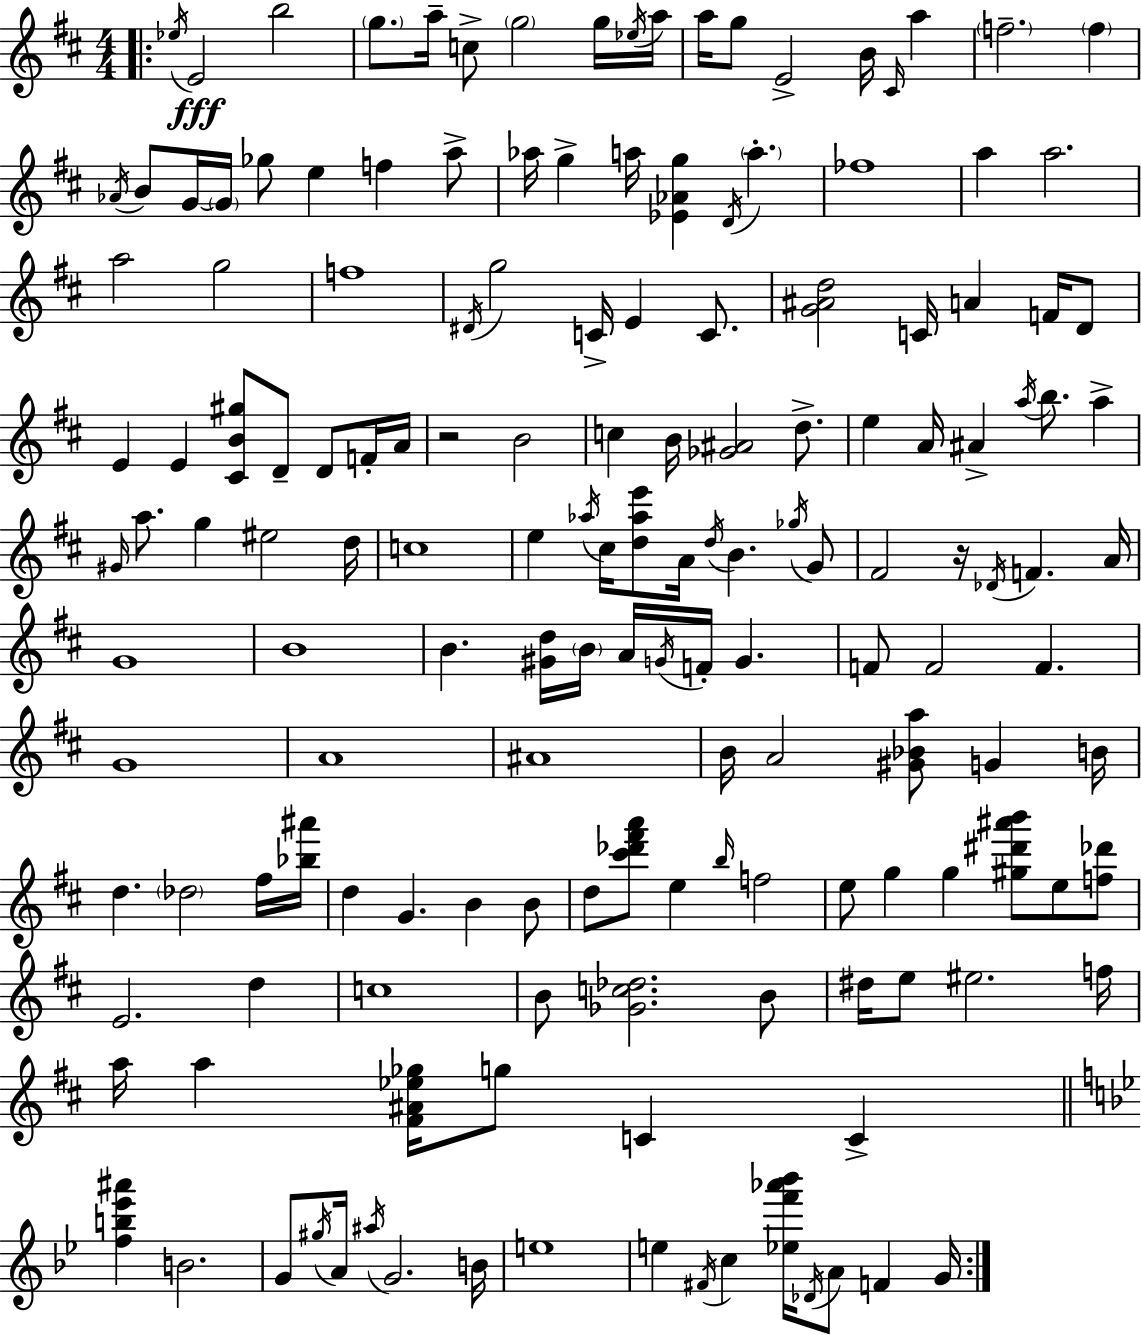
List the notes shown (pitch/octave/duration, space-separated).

{Eb5/s} E4/h B5/h G5/e. A5/s C5/e G5/h G5/s {Eb5/s} A5/s A5/s G5/e E4/h B4/s {C#4/s} A5/q F5/h. F5/q {Ab4/s} B4/e G4/s G4/s Gb5/e E5/q F5/q A5/e Ab5/s G5/q A5/s [Eb4,Ab4,G5]/q {D4/s} A5/q. Fb5/w A5/q A5/h. A5/h G5/h F5/w {D#4/s} G5/h C4/s E4/q C4/e. [G4,A#4,D5]/h C4/s A4/q F4/s D4/e E4/q E4/q [C#4,B4,G#5]/e D4/e D4/e F4/s A4/s R/h B4/h C5/q B4/s [Gb4,A#4]/h D5/e. E5/q A4/s A#4/q {A5/s} B5/e. A5/q {G#4/s} A5/e. G5/q E#5/h D5/s C5/w E5/q {Ab5/s} C#5/s [D5,Ab5,E6]/e A4/s {D5/s} B4/q. {Gb5/s} G4/e F#4/h R/s {Db4/s} F4/q. A4/s G4/w B4/w B4/q. [G#4,D5]/s B4/s A4/s {G4/s} F4/s G4/q. F4/e F4/h F4/q. G4/w A4/w A#4/w B4/s A4/h [G#4,Bb4,A5]/e G4/q B4/s D5/q. Db5/h F#5/s [Bb5,A#6]/s D5/q G4/q. B4/q B4/e D5/e [C#6,Db6,F#6,A6]/e E5/q {B5/s} F5/h E5/e G5/q G5/q [G#5,D#6,A#6,B6]/e E5/e [F5,Db6]/e E4/h. D5/q C5/w B4/e [Gb4,C5,Db5]/h. B4/e D#5/s E5/e E#5/h. F5/s A5/s A5/q [F#4,A#4,Eb5,Gb5]/s G5/e C4/q C4/q [F5,B5,Eb6,A#6]/q B4/h. G4/e {G#5/s} A4/s {A#5/s} G4/h. B4/s E5/w E5/q {F#4/s} C5/q [Eb5,F6,Ab6,Bb6]/s {Db4/s} A4/e F4/q G4/s